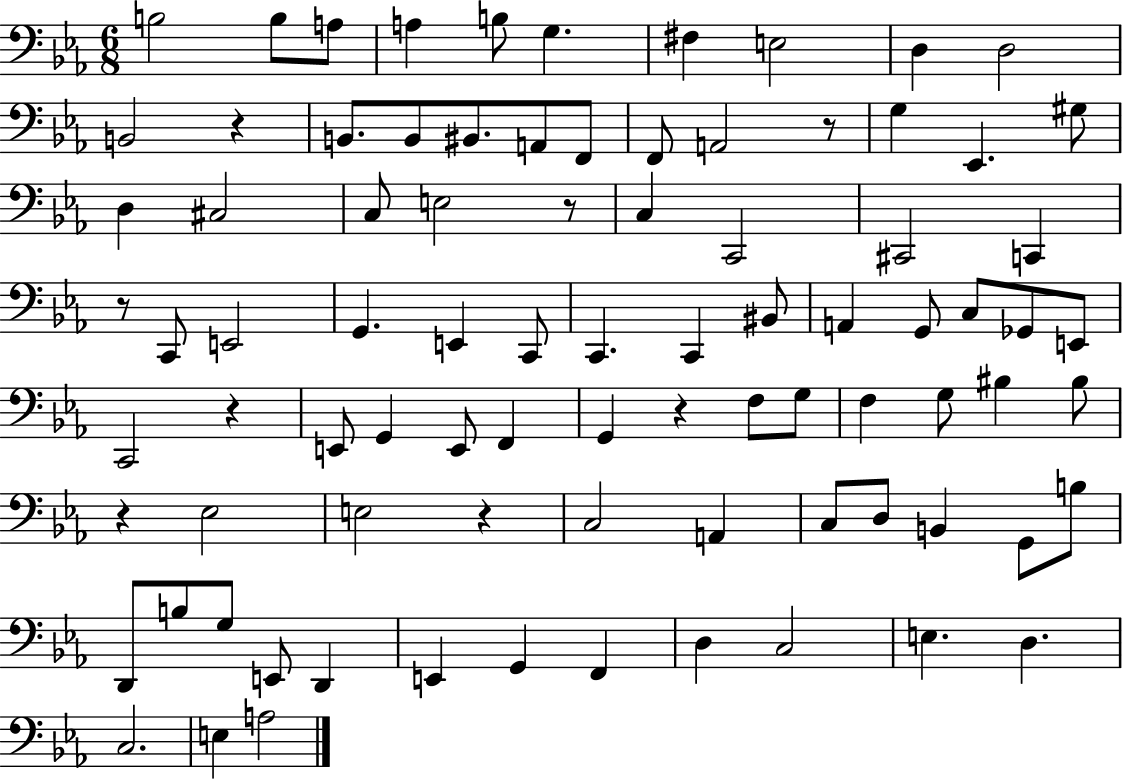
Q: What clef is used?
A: bass